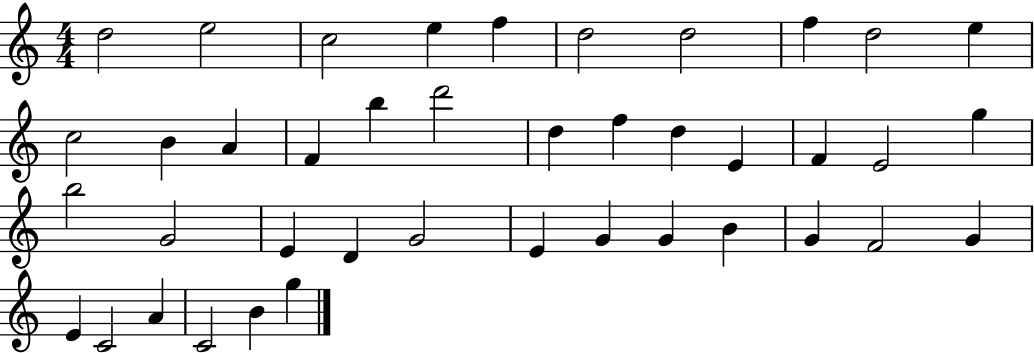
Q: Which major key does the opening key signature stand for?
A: C major